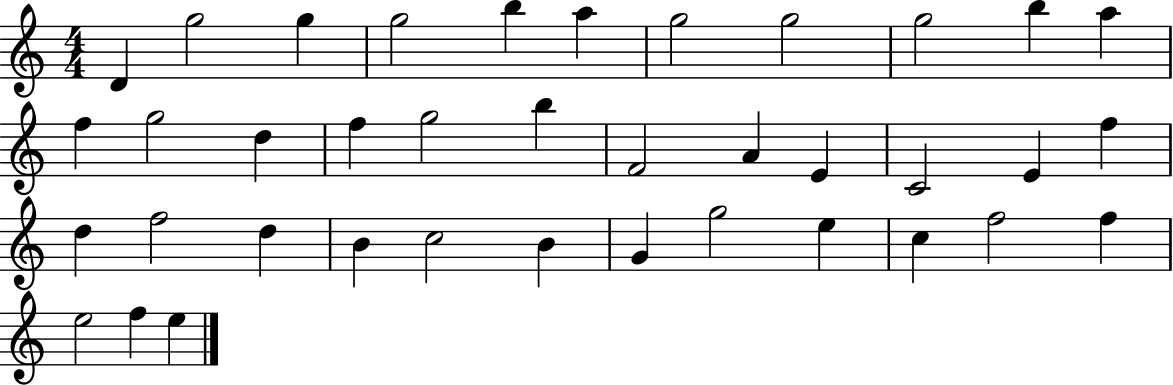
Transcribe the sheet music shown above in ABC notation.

X:1
T:
M:4/4
L:1/8
K:C
D2 g4 g2 | g4 b2 a2 | g4 g4 | g4 b2 a2 |
f2 g4 d2 | f2 g4 b2 | F4 A2 E2 | C4 E2 f2 |
d2 f4 d2 | B2 c4 B2 | G2 g4 e2 | c2 f4 f2 |
e4 f2 e2 |]